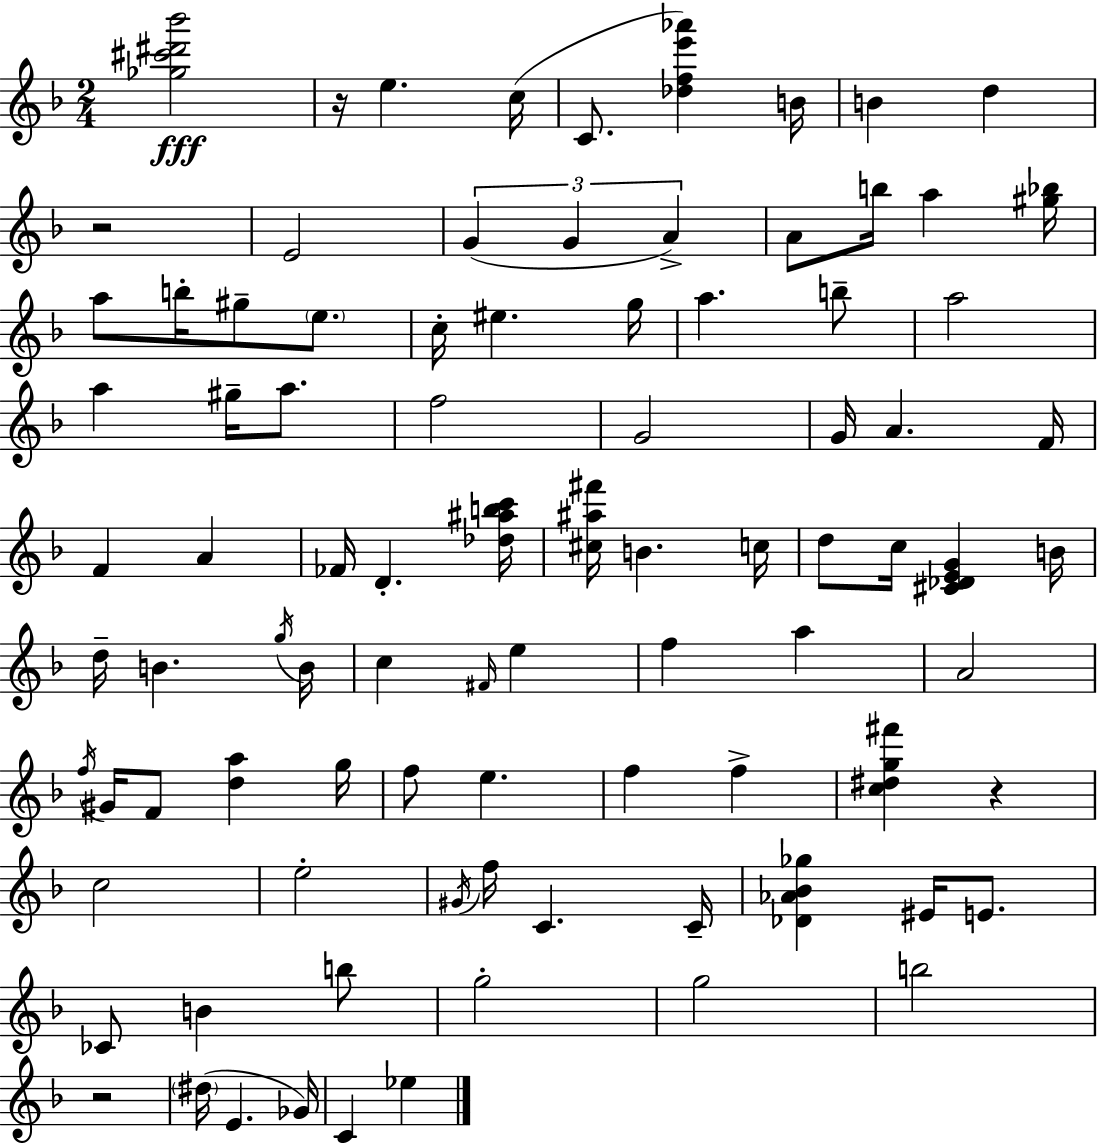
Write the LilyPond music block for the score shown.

{
  \clef treble
  \numericTimeSignature
  \time 2/4
  \key f \major
  <ges'' cis''' dis''' bes'''>2\fff | r16 e''4. c''16( | c'8. <des'' f'' e''' aes'''>4) b'16 | b'4 d''4 | \break r2 | e'2 | \tuplet 3/2 { g'4( g'4 a'4->) } | a'8 b''16 a''4 <gis'' bes''>16 | \break a''8 b''16-. gis''8-- \parenthesize e''8. | c''16-. eis''4. g''16 | a''4. b''8-- | a''2 | \break a''4 gis''16-- a''8. | f''2 | g'2 | g'16 a'4. f'16 | \break f'4 a'4 | fes'16 d'4.-. <des'' ais'' b'' c'''>16 | <cis'' ais'' fis'''>16 b'4. c''16 | d''8 c''16 <cis' des' e' g'>4 b'16 | \break d''16-- b'4. \acciaccatura { g''16 } b'16 | c''4 \grace { fis'16 } e''4 | f''4 a''4 | a'2 | \break \acciaccatura { f''16 } gis'16 f'8 <d'' a''>4 g''16 | f''8 e''4. | f''4 f''4-> | <c'' dis'' g'' fis'''>4 r4 | \break c''2 | e''2-. | \acciaccatura { gis'16 } f''16 c'4. c'16-- | <des' aes' bes' ges''>4 eis'16 e'8. | \break ces'8 b'4 b''8 | g''2-. | g''2 | b''2 | \break r2 | \parenthesize dis''16( e'4. ges'16) | c'4 ees''4 | \bar "|."
}